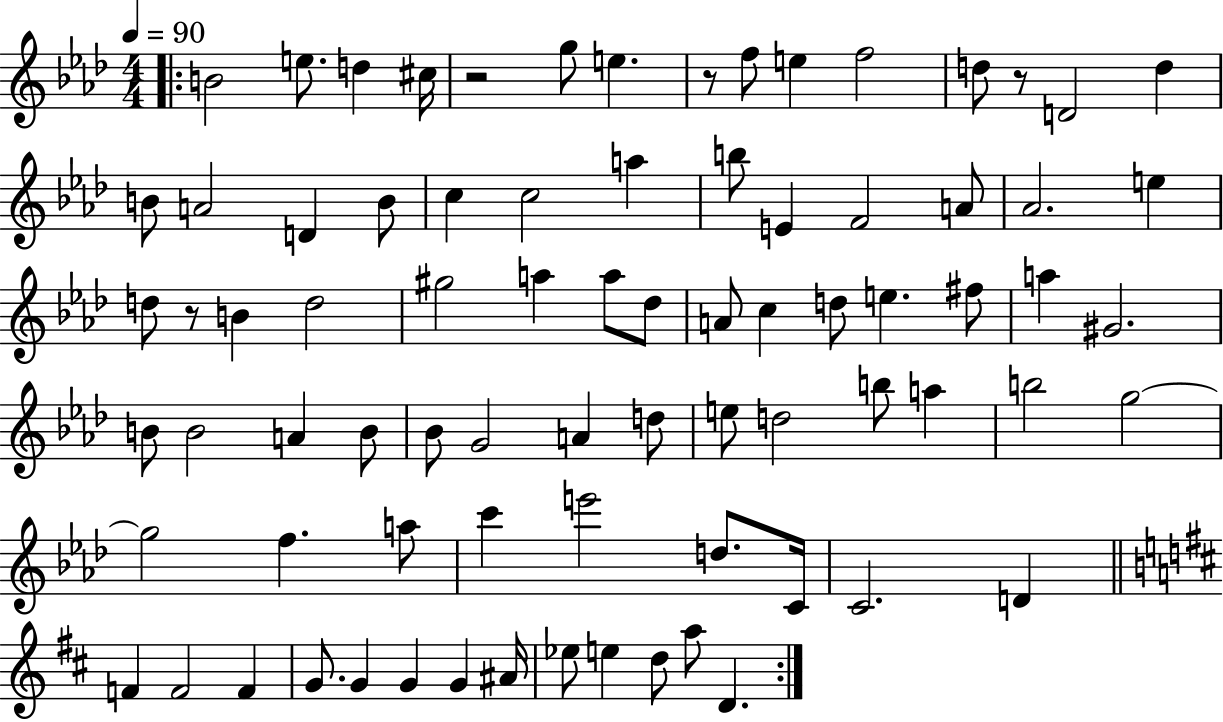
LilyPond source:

{
  \clef treble
  \numericTimeSignature
  \time 4/4
  \key aes \major
  \tempo 4 = 90
  \repeat volta 2 { \bar ".|:" b'2 e''8. d''4 cis''16 | r2 g''8 e''4. | r8 f''8 e''4 f''2 | d''8 r8 d'2 d''4 | \break b'8 a'2 d'4 b'8 | c''4 c''2 a''4 | b''8 e'4 f'2 a'8 | aes'2. e''4 | \break d''8 r8 b'4 d''2 | gis''2 a''4 a''8 des''8 | a'8 c''4 d''8 e''4. fis''8 | a''4 gis'2. | \break b'8 b'2 a'4 b'8 | bes'8 g'2 a'4 d''8 | e''8 d''2 b''8 a''4 | b''2 g''2~ | \break g''2 f''4. a''8 | c'''4 e'''2 d''8. c'16 | c'2. d'4 | \bar "||" \break \key d \major f'4 f'2 f'4 | g'8. g'4 g'4 g'4 ais'16 | ees''8 e''4 d''8 a''8 d'4. | }
}